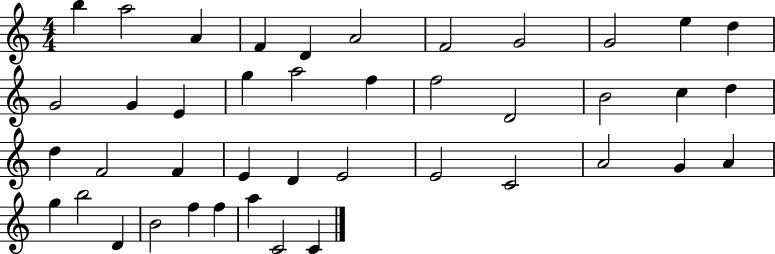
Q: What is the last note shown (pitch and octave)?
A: C4